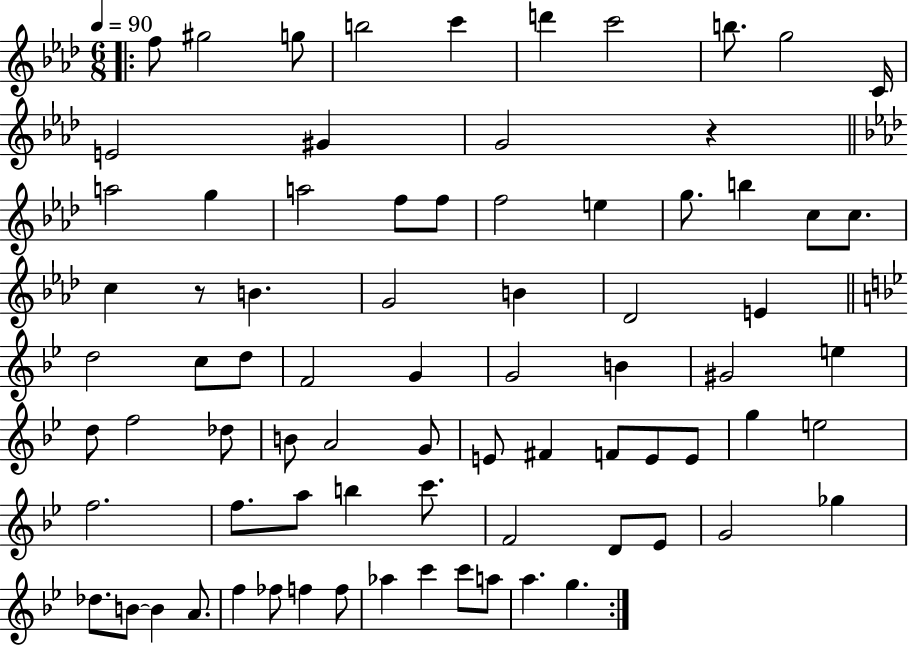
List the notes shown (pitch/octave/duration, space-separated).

F5/e G#5/h G5/e B5/h C6/q D6/q C6/h B5/e. G5/h C4/s E4/h G#4/q G4/h R/q A5/h G5/q A5/h F5/e F5/e F5/h E5/q G5/e. B5/q C5/e C5/e. C5/q R/e B4/q. G4/h B4/q Db4/h E4/q D5/h C5/e D5/e F4/h G4/q G4/h B4/q G#4/h E5/q D5/e F5/h Db5/e B4/e A4/h G4/e E4/e F#4/q F4/e E4/e E4/e G5/q E5/h F5/h. F5/e. A5/e B5/q C6/e. F4/h D4/e Eb4/e G4/h Gb5/q Db5/e. B4/e B4/q A4/e. F5/q Fb5/e F5/q F5/e Ab5/q C6/q C6/e A5/e A5/q. G5/q.